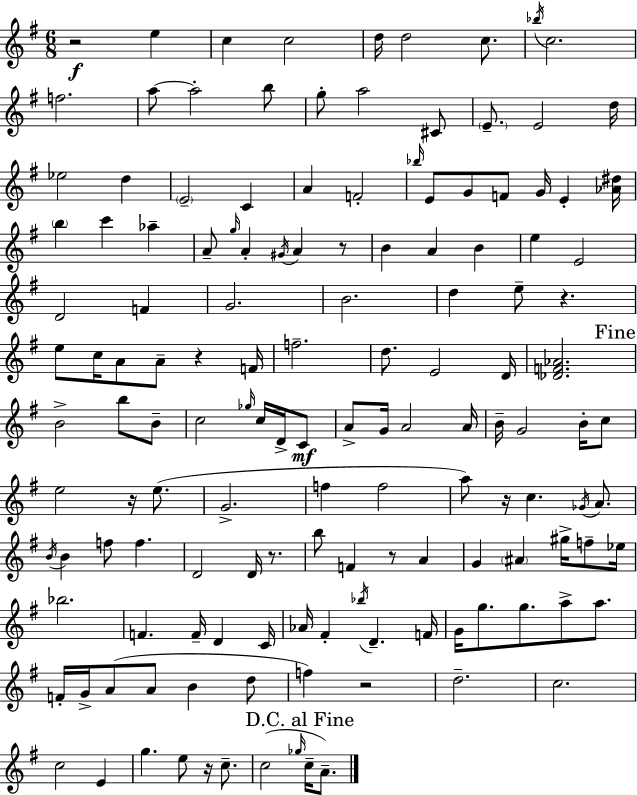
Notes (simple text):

R/h E5/q C5/q C5/h D5/s D5/h C5/e. {Bb5/s} C5/h. F5/h. A5/e A5/h B5/e G5/e A5/h C#4/e E4/e. E4/h D5/s Eb5/h D5/q E4/h C4/q A4/q F4/h {Bb5/s} E4/e G4/e F4/e G4/s E4/q [Ab4,D#5]/s B5/q C6/q Ab5/q A4/e {G5/s} A4/q {G#4/s} A4/q R/e B4/q A4/q B4/q E5/q E4/h D4/h F4/q G4/h. B4/h. D5/q E5/e R/q. E5/e C5/s A4/e A4/e R/q F4/s F5/h. D5/e. E4/h D4/s [Db4,F4,Ab4]/h. B4/h B5/e B4/e C5/h {Gb5/s} C5/s D4/s C4/e A4/e G4/s A4/h A4/s B4/s G4/h B4/s C5/e E5/h R/s E5/e. G4/h. F5/q F5/h A5/e R/s C5/q. {Gb4/s} A4/e. {B4/s} B4/q F5/e F5/q. D4/h D4/s R/e. B5/e F4/q R/e A4/q G4/q A#4/q G#5/s F5/e Eb5/s Bb5/h. F4/q. F4/s D4/q C4/s Ab4/s F#4/q {Bb5/s} D4/q. F4/s G4/s G5/e. G5/e. A5/e A5/e. F4/s G4/s A4/e A4/e B4/q D5/e F5/q R/h D5/h. C5/h. C5/h E4/q G5/q. E5/e R/s C5/e. C5/h {Gb5/s} C5/s A4/e.